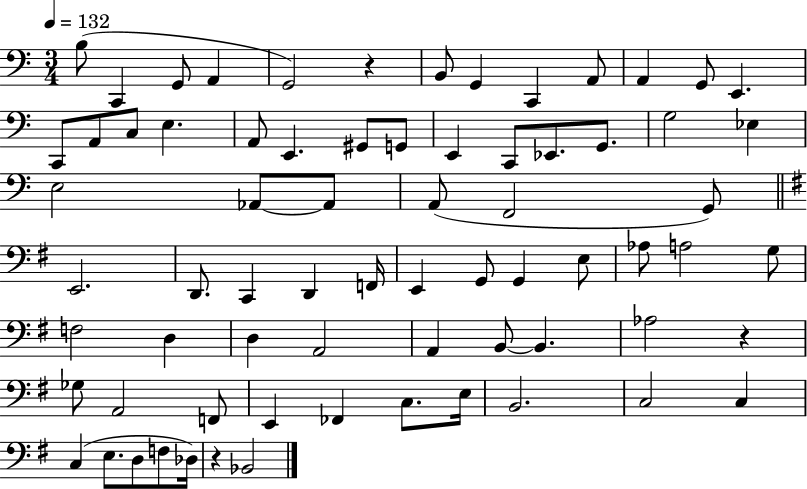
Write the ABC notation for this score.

X:1
T:
M:3/4
L:1/8
Q:1/4=132
K:C clef=bass
(B, C,,2 G,, A,,2 | G,,4) z2 | B,, G,,2 C,,2 A,, | A,,2 G,, E,,3 |
C,, A,, C, E,3 | A,, E,,3 ^G,, =G,, | E,,2 C,, _E,,3/2 G,,3/2 | G,4 _E,2 |
E,4 _A,,- _A,, | (A,, F,,4 G,,) ||
K:G clef=bass
E,,6 | D,,3/2 C,,2 D,,2 =F,,/2 | E,,2 G,, G,,2 E, | _A, =A,4 G, |
=F,4 D,2 | D,2 A,,4 | A,,2 B,,- B,,3 | _A,4 z2 |
_G, A,,4 =F,, | E,,2 _F,,2 C,3/2 E,/2 | B,,6 | C,4 C,2 |
(C,2 E,3/2 D, =F, _D,/2) | z2 _B,,4 |]